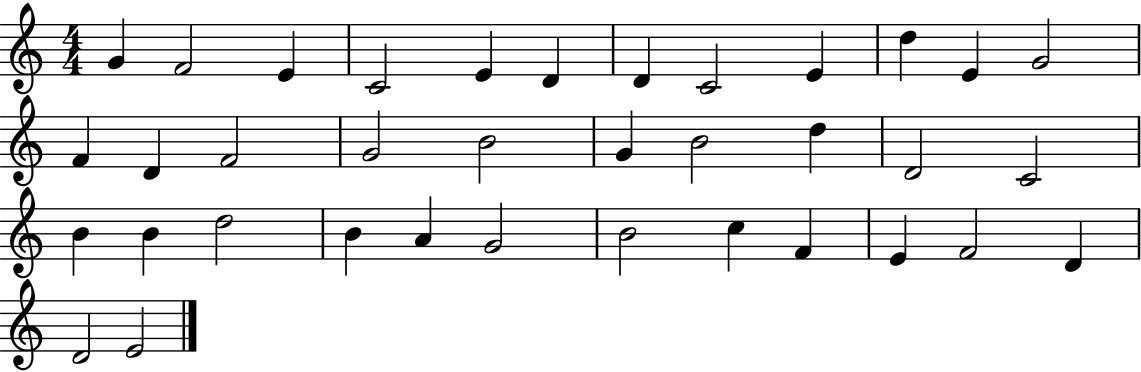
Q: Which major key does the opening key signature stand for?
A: C major